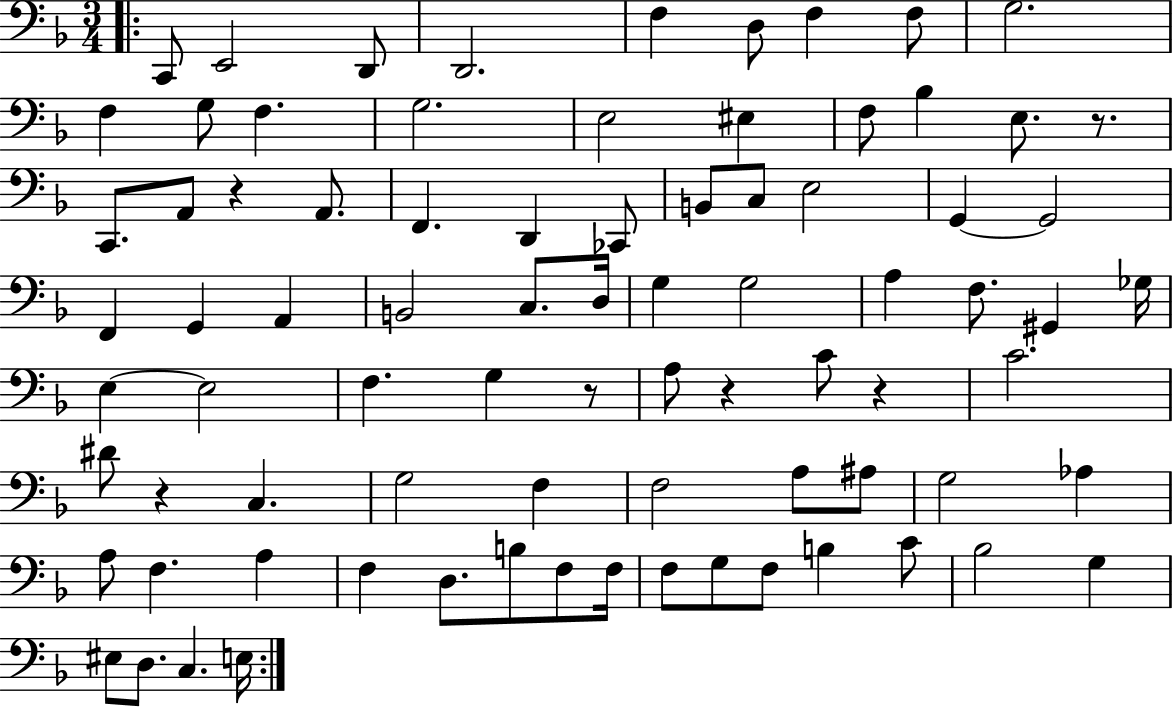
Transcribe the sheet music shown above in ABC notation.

X:1
T:
M:3/4
L:1/8
K:F clef=bass
|: C,, E,,4 D,, | D,,6 | F,2 D, F,2 F, | G,6 |
F,2 G, F,3 | G,6 | E,4 ^E,2 | F, B,2 E,3/2 z3/2 |
C,,3/2 A,, z2 A,,3/2 | F,,3 D,,2 _C,, | =B,, C, E,4 | G,,2- G,,4 |
F,,2 G,,2 A,,2 | =B,,4 C,3/2 D,/2 | G,2 G,4 | A,2 F,3/2 ^G,,2 _G,/2 |
E,2- E,4 | F,3 G,2 z | A, z2 C z2 | C6 |
^D z2 C,3 | G,4 F,2 | F,4 A, ^A, | G,4 _A,2 |
A, F,3 A,2 | F,2 D,3/2 =B, F, F,/2 | F, G, F, =B,2 C | B,4 G,2 |
^E, D,3/2 C,3 =E,/2 :|